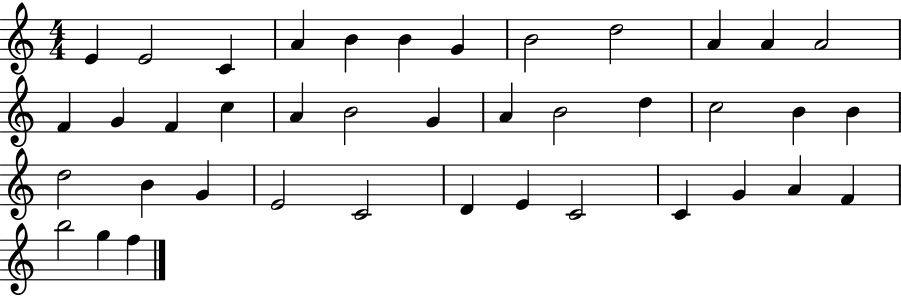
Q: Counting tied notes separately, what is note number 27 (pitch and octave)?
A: B4